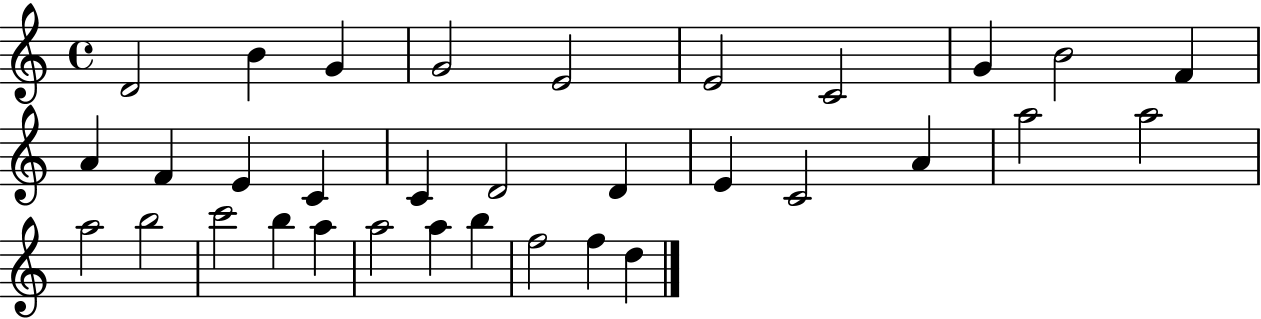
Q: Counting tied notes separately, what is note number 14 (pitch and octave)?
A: C4